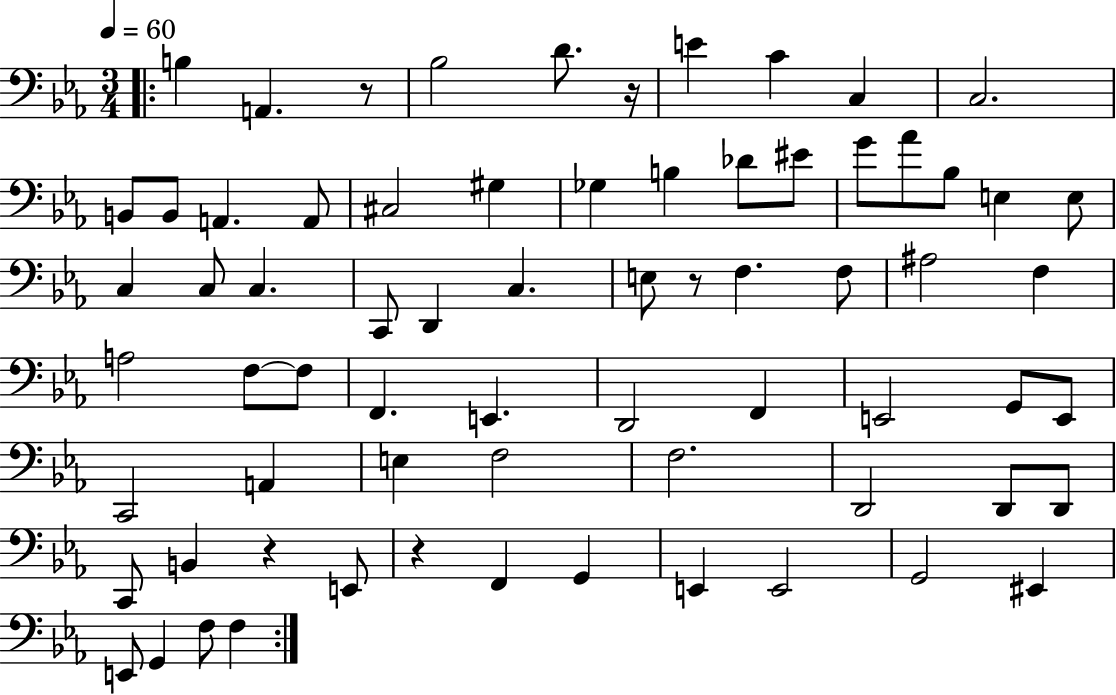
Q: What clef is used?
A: bass